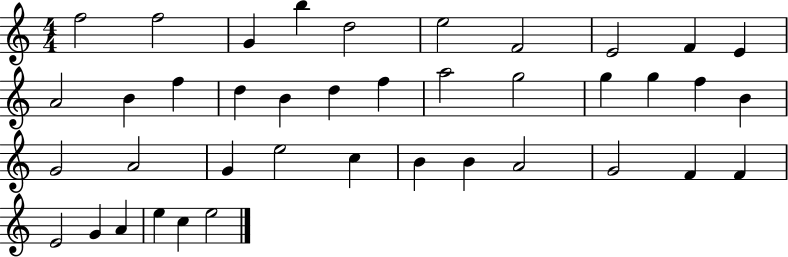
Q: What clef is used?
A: treble